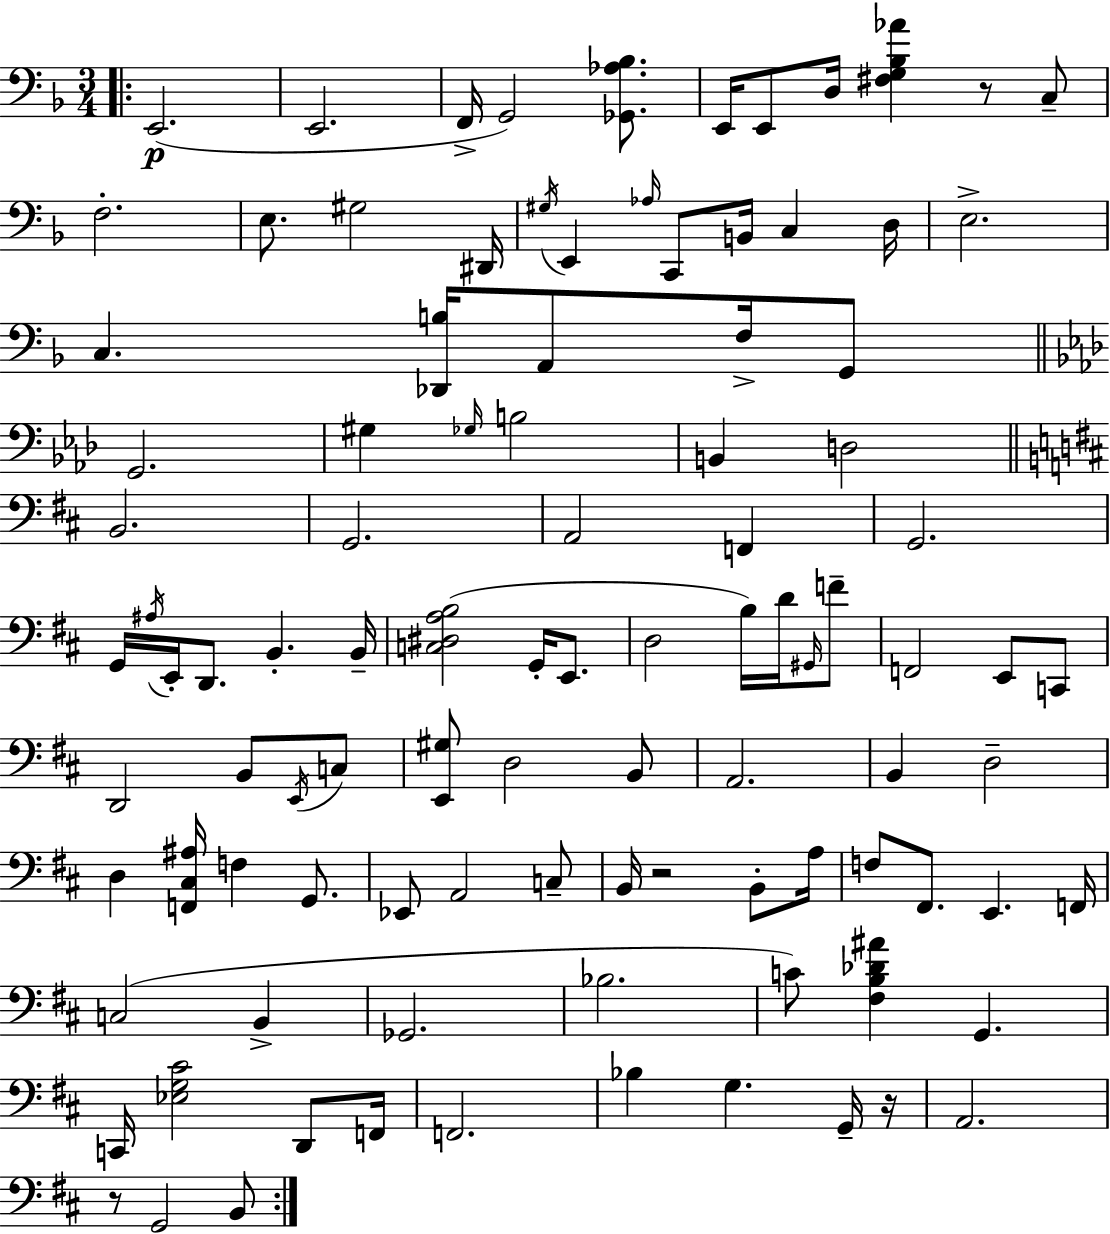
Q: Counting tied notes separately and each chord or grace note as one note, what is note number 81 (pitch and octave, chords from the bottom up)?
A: B2